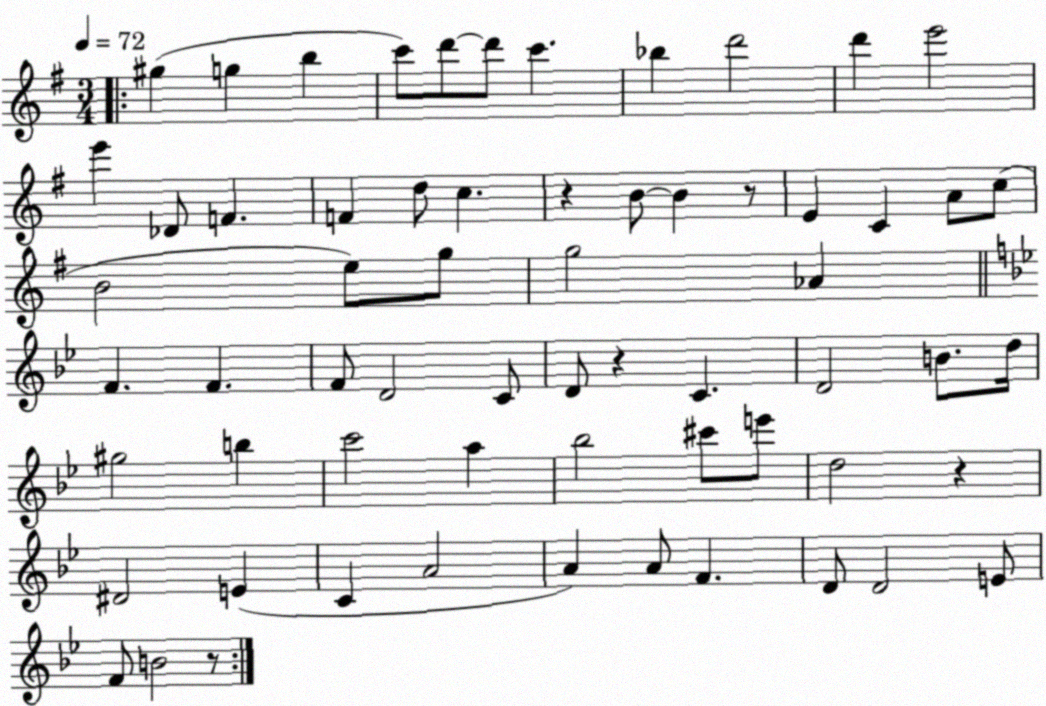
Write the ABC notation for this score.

X:1
T:
M:3/4
L:1/8
Q:1/4=72
K:G
|: (^g2 =g2 b2 | c') d'- d' c'3 | _b2 d'4 | d'2 e'4 |
e'2 _D =F3 | =F2 d c3 | z2 B- B2 z | E2 C2 A (c |
B4 e) g | g4 _A2 ||
K:Gm
F3 F3 | F D4 C | D z2 C3 | D4 =B3/2 d/2 |
^g4 =b2 | c'4 a2 | b4 ^c' =e' | d4 z2 |
^D4 (=E2 | C2 A4 | A2) A F3 | D D4 =E |
F =B4 z :|